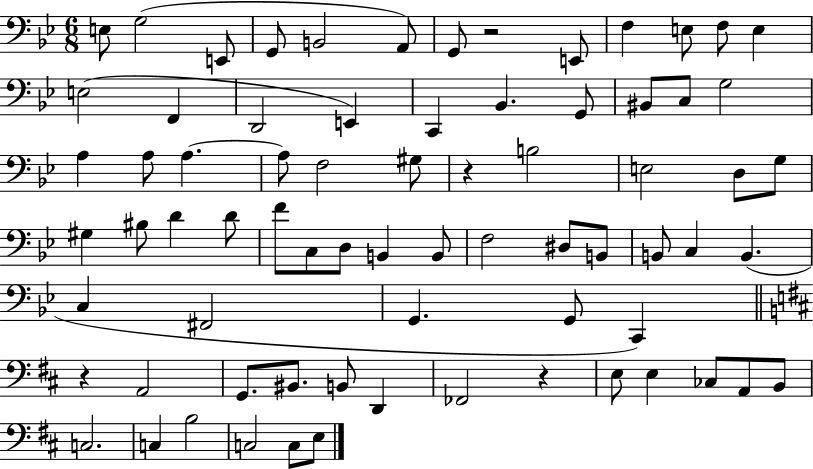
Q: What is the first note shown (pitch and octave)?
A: E3